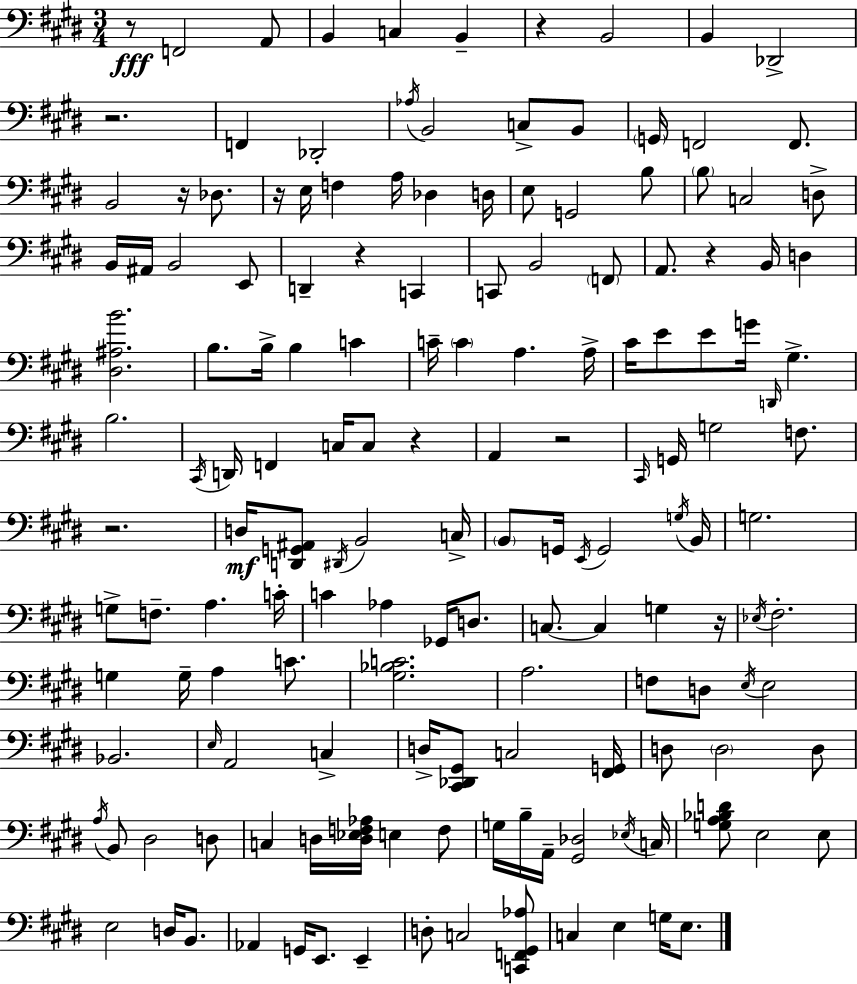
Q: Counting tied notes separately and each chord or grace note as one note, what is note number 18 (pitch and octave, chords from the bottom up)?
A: B2